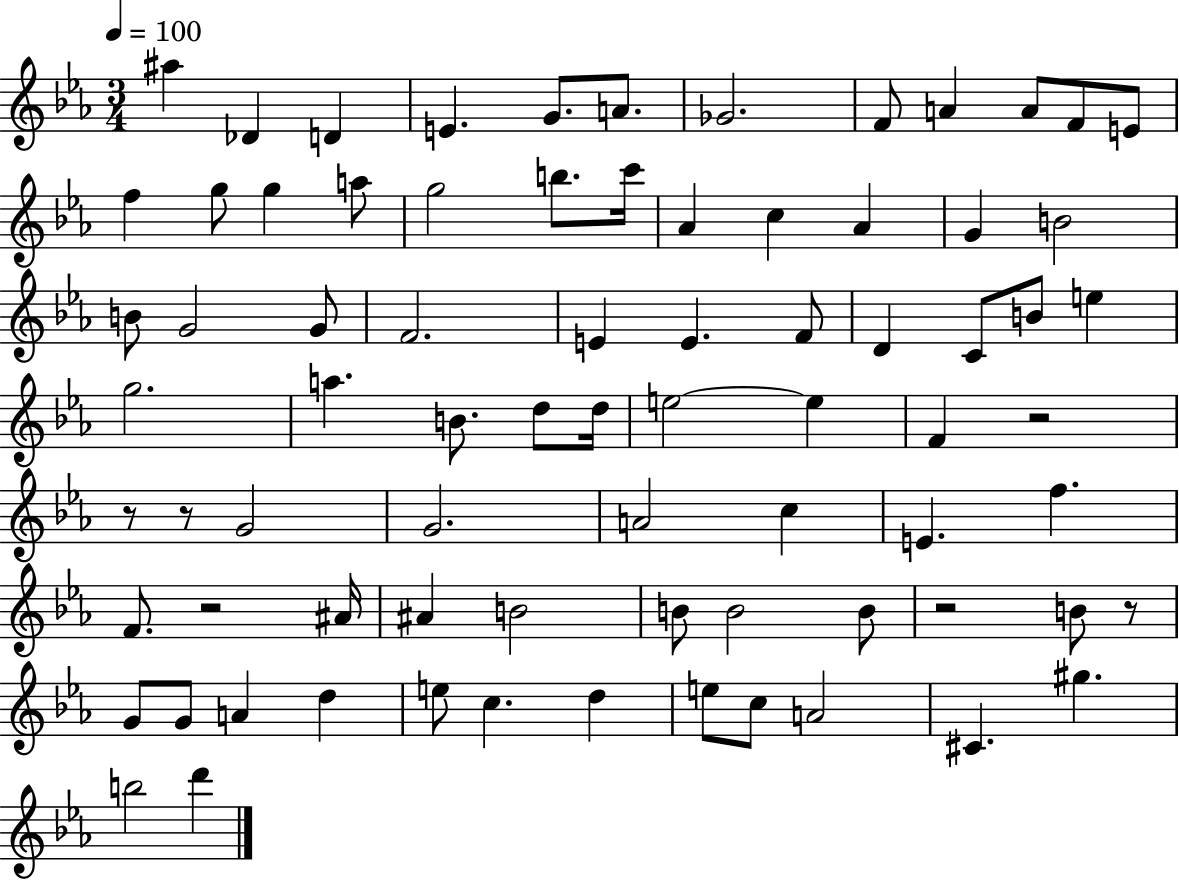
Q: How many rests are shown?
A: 6